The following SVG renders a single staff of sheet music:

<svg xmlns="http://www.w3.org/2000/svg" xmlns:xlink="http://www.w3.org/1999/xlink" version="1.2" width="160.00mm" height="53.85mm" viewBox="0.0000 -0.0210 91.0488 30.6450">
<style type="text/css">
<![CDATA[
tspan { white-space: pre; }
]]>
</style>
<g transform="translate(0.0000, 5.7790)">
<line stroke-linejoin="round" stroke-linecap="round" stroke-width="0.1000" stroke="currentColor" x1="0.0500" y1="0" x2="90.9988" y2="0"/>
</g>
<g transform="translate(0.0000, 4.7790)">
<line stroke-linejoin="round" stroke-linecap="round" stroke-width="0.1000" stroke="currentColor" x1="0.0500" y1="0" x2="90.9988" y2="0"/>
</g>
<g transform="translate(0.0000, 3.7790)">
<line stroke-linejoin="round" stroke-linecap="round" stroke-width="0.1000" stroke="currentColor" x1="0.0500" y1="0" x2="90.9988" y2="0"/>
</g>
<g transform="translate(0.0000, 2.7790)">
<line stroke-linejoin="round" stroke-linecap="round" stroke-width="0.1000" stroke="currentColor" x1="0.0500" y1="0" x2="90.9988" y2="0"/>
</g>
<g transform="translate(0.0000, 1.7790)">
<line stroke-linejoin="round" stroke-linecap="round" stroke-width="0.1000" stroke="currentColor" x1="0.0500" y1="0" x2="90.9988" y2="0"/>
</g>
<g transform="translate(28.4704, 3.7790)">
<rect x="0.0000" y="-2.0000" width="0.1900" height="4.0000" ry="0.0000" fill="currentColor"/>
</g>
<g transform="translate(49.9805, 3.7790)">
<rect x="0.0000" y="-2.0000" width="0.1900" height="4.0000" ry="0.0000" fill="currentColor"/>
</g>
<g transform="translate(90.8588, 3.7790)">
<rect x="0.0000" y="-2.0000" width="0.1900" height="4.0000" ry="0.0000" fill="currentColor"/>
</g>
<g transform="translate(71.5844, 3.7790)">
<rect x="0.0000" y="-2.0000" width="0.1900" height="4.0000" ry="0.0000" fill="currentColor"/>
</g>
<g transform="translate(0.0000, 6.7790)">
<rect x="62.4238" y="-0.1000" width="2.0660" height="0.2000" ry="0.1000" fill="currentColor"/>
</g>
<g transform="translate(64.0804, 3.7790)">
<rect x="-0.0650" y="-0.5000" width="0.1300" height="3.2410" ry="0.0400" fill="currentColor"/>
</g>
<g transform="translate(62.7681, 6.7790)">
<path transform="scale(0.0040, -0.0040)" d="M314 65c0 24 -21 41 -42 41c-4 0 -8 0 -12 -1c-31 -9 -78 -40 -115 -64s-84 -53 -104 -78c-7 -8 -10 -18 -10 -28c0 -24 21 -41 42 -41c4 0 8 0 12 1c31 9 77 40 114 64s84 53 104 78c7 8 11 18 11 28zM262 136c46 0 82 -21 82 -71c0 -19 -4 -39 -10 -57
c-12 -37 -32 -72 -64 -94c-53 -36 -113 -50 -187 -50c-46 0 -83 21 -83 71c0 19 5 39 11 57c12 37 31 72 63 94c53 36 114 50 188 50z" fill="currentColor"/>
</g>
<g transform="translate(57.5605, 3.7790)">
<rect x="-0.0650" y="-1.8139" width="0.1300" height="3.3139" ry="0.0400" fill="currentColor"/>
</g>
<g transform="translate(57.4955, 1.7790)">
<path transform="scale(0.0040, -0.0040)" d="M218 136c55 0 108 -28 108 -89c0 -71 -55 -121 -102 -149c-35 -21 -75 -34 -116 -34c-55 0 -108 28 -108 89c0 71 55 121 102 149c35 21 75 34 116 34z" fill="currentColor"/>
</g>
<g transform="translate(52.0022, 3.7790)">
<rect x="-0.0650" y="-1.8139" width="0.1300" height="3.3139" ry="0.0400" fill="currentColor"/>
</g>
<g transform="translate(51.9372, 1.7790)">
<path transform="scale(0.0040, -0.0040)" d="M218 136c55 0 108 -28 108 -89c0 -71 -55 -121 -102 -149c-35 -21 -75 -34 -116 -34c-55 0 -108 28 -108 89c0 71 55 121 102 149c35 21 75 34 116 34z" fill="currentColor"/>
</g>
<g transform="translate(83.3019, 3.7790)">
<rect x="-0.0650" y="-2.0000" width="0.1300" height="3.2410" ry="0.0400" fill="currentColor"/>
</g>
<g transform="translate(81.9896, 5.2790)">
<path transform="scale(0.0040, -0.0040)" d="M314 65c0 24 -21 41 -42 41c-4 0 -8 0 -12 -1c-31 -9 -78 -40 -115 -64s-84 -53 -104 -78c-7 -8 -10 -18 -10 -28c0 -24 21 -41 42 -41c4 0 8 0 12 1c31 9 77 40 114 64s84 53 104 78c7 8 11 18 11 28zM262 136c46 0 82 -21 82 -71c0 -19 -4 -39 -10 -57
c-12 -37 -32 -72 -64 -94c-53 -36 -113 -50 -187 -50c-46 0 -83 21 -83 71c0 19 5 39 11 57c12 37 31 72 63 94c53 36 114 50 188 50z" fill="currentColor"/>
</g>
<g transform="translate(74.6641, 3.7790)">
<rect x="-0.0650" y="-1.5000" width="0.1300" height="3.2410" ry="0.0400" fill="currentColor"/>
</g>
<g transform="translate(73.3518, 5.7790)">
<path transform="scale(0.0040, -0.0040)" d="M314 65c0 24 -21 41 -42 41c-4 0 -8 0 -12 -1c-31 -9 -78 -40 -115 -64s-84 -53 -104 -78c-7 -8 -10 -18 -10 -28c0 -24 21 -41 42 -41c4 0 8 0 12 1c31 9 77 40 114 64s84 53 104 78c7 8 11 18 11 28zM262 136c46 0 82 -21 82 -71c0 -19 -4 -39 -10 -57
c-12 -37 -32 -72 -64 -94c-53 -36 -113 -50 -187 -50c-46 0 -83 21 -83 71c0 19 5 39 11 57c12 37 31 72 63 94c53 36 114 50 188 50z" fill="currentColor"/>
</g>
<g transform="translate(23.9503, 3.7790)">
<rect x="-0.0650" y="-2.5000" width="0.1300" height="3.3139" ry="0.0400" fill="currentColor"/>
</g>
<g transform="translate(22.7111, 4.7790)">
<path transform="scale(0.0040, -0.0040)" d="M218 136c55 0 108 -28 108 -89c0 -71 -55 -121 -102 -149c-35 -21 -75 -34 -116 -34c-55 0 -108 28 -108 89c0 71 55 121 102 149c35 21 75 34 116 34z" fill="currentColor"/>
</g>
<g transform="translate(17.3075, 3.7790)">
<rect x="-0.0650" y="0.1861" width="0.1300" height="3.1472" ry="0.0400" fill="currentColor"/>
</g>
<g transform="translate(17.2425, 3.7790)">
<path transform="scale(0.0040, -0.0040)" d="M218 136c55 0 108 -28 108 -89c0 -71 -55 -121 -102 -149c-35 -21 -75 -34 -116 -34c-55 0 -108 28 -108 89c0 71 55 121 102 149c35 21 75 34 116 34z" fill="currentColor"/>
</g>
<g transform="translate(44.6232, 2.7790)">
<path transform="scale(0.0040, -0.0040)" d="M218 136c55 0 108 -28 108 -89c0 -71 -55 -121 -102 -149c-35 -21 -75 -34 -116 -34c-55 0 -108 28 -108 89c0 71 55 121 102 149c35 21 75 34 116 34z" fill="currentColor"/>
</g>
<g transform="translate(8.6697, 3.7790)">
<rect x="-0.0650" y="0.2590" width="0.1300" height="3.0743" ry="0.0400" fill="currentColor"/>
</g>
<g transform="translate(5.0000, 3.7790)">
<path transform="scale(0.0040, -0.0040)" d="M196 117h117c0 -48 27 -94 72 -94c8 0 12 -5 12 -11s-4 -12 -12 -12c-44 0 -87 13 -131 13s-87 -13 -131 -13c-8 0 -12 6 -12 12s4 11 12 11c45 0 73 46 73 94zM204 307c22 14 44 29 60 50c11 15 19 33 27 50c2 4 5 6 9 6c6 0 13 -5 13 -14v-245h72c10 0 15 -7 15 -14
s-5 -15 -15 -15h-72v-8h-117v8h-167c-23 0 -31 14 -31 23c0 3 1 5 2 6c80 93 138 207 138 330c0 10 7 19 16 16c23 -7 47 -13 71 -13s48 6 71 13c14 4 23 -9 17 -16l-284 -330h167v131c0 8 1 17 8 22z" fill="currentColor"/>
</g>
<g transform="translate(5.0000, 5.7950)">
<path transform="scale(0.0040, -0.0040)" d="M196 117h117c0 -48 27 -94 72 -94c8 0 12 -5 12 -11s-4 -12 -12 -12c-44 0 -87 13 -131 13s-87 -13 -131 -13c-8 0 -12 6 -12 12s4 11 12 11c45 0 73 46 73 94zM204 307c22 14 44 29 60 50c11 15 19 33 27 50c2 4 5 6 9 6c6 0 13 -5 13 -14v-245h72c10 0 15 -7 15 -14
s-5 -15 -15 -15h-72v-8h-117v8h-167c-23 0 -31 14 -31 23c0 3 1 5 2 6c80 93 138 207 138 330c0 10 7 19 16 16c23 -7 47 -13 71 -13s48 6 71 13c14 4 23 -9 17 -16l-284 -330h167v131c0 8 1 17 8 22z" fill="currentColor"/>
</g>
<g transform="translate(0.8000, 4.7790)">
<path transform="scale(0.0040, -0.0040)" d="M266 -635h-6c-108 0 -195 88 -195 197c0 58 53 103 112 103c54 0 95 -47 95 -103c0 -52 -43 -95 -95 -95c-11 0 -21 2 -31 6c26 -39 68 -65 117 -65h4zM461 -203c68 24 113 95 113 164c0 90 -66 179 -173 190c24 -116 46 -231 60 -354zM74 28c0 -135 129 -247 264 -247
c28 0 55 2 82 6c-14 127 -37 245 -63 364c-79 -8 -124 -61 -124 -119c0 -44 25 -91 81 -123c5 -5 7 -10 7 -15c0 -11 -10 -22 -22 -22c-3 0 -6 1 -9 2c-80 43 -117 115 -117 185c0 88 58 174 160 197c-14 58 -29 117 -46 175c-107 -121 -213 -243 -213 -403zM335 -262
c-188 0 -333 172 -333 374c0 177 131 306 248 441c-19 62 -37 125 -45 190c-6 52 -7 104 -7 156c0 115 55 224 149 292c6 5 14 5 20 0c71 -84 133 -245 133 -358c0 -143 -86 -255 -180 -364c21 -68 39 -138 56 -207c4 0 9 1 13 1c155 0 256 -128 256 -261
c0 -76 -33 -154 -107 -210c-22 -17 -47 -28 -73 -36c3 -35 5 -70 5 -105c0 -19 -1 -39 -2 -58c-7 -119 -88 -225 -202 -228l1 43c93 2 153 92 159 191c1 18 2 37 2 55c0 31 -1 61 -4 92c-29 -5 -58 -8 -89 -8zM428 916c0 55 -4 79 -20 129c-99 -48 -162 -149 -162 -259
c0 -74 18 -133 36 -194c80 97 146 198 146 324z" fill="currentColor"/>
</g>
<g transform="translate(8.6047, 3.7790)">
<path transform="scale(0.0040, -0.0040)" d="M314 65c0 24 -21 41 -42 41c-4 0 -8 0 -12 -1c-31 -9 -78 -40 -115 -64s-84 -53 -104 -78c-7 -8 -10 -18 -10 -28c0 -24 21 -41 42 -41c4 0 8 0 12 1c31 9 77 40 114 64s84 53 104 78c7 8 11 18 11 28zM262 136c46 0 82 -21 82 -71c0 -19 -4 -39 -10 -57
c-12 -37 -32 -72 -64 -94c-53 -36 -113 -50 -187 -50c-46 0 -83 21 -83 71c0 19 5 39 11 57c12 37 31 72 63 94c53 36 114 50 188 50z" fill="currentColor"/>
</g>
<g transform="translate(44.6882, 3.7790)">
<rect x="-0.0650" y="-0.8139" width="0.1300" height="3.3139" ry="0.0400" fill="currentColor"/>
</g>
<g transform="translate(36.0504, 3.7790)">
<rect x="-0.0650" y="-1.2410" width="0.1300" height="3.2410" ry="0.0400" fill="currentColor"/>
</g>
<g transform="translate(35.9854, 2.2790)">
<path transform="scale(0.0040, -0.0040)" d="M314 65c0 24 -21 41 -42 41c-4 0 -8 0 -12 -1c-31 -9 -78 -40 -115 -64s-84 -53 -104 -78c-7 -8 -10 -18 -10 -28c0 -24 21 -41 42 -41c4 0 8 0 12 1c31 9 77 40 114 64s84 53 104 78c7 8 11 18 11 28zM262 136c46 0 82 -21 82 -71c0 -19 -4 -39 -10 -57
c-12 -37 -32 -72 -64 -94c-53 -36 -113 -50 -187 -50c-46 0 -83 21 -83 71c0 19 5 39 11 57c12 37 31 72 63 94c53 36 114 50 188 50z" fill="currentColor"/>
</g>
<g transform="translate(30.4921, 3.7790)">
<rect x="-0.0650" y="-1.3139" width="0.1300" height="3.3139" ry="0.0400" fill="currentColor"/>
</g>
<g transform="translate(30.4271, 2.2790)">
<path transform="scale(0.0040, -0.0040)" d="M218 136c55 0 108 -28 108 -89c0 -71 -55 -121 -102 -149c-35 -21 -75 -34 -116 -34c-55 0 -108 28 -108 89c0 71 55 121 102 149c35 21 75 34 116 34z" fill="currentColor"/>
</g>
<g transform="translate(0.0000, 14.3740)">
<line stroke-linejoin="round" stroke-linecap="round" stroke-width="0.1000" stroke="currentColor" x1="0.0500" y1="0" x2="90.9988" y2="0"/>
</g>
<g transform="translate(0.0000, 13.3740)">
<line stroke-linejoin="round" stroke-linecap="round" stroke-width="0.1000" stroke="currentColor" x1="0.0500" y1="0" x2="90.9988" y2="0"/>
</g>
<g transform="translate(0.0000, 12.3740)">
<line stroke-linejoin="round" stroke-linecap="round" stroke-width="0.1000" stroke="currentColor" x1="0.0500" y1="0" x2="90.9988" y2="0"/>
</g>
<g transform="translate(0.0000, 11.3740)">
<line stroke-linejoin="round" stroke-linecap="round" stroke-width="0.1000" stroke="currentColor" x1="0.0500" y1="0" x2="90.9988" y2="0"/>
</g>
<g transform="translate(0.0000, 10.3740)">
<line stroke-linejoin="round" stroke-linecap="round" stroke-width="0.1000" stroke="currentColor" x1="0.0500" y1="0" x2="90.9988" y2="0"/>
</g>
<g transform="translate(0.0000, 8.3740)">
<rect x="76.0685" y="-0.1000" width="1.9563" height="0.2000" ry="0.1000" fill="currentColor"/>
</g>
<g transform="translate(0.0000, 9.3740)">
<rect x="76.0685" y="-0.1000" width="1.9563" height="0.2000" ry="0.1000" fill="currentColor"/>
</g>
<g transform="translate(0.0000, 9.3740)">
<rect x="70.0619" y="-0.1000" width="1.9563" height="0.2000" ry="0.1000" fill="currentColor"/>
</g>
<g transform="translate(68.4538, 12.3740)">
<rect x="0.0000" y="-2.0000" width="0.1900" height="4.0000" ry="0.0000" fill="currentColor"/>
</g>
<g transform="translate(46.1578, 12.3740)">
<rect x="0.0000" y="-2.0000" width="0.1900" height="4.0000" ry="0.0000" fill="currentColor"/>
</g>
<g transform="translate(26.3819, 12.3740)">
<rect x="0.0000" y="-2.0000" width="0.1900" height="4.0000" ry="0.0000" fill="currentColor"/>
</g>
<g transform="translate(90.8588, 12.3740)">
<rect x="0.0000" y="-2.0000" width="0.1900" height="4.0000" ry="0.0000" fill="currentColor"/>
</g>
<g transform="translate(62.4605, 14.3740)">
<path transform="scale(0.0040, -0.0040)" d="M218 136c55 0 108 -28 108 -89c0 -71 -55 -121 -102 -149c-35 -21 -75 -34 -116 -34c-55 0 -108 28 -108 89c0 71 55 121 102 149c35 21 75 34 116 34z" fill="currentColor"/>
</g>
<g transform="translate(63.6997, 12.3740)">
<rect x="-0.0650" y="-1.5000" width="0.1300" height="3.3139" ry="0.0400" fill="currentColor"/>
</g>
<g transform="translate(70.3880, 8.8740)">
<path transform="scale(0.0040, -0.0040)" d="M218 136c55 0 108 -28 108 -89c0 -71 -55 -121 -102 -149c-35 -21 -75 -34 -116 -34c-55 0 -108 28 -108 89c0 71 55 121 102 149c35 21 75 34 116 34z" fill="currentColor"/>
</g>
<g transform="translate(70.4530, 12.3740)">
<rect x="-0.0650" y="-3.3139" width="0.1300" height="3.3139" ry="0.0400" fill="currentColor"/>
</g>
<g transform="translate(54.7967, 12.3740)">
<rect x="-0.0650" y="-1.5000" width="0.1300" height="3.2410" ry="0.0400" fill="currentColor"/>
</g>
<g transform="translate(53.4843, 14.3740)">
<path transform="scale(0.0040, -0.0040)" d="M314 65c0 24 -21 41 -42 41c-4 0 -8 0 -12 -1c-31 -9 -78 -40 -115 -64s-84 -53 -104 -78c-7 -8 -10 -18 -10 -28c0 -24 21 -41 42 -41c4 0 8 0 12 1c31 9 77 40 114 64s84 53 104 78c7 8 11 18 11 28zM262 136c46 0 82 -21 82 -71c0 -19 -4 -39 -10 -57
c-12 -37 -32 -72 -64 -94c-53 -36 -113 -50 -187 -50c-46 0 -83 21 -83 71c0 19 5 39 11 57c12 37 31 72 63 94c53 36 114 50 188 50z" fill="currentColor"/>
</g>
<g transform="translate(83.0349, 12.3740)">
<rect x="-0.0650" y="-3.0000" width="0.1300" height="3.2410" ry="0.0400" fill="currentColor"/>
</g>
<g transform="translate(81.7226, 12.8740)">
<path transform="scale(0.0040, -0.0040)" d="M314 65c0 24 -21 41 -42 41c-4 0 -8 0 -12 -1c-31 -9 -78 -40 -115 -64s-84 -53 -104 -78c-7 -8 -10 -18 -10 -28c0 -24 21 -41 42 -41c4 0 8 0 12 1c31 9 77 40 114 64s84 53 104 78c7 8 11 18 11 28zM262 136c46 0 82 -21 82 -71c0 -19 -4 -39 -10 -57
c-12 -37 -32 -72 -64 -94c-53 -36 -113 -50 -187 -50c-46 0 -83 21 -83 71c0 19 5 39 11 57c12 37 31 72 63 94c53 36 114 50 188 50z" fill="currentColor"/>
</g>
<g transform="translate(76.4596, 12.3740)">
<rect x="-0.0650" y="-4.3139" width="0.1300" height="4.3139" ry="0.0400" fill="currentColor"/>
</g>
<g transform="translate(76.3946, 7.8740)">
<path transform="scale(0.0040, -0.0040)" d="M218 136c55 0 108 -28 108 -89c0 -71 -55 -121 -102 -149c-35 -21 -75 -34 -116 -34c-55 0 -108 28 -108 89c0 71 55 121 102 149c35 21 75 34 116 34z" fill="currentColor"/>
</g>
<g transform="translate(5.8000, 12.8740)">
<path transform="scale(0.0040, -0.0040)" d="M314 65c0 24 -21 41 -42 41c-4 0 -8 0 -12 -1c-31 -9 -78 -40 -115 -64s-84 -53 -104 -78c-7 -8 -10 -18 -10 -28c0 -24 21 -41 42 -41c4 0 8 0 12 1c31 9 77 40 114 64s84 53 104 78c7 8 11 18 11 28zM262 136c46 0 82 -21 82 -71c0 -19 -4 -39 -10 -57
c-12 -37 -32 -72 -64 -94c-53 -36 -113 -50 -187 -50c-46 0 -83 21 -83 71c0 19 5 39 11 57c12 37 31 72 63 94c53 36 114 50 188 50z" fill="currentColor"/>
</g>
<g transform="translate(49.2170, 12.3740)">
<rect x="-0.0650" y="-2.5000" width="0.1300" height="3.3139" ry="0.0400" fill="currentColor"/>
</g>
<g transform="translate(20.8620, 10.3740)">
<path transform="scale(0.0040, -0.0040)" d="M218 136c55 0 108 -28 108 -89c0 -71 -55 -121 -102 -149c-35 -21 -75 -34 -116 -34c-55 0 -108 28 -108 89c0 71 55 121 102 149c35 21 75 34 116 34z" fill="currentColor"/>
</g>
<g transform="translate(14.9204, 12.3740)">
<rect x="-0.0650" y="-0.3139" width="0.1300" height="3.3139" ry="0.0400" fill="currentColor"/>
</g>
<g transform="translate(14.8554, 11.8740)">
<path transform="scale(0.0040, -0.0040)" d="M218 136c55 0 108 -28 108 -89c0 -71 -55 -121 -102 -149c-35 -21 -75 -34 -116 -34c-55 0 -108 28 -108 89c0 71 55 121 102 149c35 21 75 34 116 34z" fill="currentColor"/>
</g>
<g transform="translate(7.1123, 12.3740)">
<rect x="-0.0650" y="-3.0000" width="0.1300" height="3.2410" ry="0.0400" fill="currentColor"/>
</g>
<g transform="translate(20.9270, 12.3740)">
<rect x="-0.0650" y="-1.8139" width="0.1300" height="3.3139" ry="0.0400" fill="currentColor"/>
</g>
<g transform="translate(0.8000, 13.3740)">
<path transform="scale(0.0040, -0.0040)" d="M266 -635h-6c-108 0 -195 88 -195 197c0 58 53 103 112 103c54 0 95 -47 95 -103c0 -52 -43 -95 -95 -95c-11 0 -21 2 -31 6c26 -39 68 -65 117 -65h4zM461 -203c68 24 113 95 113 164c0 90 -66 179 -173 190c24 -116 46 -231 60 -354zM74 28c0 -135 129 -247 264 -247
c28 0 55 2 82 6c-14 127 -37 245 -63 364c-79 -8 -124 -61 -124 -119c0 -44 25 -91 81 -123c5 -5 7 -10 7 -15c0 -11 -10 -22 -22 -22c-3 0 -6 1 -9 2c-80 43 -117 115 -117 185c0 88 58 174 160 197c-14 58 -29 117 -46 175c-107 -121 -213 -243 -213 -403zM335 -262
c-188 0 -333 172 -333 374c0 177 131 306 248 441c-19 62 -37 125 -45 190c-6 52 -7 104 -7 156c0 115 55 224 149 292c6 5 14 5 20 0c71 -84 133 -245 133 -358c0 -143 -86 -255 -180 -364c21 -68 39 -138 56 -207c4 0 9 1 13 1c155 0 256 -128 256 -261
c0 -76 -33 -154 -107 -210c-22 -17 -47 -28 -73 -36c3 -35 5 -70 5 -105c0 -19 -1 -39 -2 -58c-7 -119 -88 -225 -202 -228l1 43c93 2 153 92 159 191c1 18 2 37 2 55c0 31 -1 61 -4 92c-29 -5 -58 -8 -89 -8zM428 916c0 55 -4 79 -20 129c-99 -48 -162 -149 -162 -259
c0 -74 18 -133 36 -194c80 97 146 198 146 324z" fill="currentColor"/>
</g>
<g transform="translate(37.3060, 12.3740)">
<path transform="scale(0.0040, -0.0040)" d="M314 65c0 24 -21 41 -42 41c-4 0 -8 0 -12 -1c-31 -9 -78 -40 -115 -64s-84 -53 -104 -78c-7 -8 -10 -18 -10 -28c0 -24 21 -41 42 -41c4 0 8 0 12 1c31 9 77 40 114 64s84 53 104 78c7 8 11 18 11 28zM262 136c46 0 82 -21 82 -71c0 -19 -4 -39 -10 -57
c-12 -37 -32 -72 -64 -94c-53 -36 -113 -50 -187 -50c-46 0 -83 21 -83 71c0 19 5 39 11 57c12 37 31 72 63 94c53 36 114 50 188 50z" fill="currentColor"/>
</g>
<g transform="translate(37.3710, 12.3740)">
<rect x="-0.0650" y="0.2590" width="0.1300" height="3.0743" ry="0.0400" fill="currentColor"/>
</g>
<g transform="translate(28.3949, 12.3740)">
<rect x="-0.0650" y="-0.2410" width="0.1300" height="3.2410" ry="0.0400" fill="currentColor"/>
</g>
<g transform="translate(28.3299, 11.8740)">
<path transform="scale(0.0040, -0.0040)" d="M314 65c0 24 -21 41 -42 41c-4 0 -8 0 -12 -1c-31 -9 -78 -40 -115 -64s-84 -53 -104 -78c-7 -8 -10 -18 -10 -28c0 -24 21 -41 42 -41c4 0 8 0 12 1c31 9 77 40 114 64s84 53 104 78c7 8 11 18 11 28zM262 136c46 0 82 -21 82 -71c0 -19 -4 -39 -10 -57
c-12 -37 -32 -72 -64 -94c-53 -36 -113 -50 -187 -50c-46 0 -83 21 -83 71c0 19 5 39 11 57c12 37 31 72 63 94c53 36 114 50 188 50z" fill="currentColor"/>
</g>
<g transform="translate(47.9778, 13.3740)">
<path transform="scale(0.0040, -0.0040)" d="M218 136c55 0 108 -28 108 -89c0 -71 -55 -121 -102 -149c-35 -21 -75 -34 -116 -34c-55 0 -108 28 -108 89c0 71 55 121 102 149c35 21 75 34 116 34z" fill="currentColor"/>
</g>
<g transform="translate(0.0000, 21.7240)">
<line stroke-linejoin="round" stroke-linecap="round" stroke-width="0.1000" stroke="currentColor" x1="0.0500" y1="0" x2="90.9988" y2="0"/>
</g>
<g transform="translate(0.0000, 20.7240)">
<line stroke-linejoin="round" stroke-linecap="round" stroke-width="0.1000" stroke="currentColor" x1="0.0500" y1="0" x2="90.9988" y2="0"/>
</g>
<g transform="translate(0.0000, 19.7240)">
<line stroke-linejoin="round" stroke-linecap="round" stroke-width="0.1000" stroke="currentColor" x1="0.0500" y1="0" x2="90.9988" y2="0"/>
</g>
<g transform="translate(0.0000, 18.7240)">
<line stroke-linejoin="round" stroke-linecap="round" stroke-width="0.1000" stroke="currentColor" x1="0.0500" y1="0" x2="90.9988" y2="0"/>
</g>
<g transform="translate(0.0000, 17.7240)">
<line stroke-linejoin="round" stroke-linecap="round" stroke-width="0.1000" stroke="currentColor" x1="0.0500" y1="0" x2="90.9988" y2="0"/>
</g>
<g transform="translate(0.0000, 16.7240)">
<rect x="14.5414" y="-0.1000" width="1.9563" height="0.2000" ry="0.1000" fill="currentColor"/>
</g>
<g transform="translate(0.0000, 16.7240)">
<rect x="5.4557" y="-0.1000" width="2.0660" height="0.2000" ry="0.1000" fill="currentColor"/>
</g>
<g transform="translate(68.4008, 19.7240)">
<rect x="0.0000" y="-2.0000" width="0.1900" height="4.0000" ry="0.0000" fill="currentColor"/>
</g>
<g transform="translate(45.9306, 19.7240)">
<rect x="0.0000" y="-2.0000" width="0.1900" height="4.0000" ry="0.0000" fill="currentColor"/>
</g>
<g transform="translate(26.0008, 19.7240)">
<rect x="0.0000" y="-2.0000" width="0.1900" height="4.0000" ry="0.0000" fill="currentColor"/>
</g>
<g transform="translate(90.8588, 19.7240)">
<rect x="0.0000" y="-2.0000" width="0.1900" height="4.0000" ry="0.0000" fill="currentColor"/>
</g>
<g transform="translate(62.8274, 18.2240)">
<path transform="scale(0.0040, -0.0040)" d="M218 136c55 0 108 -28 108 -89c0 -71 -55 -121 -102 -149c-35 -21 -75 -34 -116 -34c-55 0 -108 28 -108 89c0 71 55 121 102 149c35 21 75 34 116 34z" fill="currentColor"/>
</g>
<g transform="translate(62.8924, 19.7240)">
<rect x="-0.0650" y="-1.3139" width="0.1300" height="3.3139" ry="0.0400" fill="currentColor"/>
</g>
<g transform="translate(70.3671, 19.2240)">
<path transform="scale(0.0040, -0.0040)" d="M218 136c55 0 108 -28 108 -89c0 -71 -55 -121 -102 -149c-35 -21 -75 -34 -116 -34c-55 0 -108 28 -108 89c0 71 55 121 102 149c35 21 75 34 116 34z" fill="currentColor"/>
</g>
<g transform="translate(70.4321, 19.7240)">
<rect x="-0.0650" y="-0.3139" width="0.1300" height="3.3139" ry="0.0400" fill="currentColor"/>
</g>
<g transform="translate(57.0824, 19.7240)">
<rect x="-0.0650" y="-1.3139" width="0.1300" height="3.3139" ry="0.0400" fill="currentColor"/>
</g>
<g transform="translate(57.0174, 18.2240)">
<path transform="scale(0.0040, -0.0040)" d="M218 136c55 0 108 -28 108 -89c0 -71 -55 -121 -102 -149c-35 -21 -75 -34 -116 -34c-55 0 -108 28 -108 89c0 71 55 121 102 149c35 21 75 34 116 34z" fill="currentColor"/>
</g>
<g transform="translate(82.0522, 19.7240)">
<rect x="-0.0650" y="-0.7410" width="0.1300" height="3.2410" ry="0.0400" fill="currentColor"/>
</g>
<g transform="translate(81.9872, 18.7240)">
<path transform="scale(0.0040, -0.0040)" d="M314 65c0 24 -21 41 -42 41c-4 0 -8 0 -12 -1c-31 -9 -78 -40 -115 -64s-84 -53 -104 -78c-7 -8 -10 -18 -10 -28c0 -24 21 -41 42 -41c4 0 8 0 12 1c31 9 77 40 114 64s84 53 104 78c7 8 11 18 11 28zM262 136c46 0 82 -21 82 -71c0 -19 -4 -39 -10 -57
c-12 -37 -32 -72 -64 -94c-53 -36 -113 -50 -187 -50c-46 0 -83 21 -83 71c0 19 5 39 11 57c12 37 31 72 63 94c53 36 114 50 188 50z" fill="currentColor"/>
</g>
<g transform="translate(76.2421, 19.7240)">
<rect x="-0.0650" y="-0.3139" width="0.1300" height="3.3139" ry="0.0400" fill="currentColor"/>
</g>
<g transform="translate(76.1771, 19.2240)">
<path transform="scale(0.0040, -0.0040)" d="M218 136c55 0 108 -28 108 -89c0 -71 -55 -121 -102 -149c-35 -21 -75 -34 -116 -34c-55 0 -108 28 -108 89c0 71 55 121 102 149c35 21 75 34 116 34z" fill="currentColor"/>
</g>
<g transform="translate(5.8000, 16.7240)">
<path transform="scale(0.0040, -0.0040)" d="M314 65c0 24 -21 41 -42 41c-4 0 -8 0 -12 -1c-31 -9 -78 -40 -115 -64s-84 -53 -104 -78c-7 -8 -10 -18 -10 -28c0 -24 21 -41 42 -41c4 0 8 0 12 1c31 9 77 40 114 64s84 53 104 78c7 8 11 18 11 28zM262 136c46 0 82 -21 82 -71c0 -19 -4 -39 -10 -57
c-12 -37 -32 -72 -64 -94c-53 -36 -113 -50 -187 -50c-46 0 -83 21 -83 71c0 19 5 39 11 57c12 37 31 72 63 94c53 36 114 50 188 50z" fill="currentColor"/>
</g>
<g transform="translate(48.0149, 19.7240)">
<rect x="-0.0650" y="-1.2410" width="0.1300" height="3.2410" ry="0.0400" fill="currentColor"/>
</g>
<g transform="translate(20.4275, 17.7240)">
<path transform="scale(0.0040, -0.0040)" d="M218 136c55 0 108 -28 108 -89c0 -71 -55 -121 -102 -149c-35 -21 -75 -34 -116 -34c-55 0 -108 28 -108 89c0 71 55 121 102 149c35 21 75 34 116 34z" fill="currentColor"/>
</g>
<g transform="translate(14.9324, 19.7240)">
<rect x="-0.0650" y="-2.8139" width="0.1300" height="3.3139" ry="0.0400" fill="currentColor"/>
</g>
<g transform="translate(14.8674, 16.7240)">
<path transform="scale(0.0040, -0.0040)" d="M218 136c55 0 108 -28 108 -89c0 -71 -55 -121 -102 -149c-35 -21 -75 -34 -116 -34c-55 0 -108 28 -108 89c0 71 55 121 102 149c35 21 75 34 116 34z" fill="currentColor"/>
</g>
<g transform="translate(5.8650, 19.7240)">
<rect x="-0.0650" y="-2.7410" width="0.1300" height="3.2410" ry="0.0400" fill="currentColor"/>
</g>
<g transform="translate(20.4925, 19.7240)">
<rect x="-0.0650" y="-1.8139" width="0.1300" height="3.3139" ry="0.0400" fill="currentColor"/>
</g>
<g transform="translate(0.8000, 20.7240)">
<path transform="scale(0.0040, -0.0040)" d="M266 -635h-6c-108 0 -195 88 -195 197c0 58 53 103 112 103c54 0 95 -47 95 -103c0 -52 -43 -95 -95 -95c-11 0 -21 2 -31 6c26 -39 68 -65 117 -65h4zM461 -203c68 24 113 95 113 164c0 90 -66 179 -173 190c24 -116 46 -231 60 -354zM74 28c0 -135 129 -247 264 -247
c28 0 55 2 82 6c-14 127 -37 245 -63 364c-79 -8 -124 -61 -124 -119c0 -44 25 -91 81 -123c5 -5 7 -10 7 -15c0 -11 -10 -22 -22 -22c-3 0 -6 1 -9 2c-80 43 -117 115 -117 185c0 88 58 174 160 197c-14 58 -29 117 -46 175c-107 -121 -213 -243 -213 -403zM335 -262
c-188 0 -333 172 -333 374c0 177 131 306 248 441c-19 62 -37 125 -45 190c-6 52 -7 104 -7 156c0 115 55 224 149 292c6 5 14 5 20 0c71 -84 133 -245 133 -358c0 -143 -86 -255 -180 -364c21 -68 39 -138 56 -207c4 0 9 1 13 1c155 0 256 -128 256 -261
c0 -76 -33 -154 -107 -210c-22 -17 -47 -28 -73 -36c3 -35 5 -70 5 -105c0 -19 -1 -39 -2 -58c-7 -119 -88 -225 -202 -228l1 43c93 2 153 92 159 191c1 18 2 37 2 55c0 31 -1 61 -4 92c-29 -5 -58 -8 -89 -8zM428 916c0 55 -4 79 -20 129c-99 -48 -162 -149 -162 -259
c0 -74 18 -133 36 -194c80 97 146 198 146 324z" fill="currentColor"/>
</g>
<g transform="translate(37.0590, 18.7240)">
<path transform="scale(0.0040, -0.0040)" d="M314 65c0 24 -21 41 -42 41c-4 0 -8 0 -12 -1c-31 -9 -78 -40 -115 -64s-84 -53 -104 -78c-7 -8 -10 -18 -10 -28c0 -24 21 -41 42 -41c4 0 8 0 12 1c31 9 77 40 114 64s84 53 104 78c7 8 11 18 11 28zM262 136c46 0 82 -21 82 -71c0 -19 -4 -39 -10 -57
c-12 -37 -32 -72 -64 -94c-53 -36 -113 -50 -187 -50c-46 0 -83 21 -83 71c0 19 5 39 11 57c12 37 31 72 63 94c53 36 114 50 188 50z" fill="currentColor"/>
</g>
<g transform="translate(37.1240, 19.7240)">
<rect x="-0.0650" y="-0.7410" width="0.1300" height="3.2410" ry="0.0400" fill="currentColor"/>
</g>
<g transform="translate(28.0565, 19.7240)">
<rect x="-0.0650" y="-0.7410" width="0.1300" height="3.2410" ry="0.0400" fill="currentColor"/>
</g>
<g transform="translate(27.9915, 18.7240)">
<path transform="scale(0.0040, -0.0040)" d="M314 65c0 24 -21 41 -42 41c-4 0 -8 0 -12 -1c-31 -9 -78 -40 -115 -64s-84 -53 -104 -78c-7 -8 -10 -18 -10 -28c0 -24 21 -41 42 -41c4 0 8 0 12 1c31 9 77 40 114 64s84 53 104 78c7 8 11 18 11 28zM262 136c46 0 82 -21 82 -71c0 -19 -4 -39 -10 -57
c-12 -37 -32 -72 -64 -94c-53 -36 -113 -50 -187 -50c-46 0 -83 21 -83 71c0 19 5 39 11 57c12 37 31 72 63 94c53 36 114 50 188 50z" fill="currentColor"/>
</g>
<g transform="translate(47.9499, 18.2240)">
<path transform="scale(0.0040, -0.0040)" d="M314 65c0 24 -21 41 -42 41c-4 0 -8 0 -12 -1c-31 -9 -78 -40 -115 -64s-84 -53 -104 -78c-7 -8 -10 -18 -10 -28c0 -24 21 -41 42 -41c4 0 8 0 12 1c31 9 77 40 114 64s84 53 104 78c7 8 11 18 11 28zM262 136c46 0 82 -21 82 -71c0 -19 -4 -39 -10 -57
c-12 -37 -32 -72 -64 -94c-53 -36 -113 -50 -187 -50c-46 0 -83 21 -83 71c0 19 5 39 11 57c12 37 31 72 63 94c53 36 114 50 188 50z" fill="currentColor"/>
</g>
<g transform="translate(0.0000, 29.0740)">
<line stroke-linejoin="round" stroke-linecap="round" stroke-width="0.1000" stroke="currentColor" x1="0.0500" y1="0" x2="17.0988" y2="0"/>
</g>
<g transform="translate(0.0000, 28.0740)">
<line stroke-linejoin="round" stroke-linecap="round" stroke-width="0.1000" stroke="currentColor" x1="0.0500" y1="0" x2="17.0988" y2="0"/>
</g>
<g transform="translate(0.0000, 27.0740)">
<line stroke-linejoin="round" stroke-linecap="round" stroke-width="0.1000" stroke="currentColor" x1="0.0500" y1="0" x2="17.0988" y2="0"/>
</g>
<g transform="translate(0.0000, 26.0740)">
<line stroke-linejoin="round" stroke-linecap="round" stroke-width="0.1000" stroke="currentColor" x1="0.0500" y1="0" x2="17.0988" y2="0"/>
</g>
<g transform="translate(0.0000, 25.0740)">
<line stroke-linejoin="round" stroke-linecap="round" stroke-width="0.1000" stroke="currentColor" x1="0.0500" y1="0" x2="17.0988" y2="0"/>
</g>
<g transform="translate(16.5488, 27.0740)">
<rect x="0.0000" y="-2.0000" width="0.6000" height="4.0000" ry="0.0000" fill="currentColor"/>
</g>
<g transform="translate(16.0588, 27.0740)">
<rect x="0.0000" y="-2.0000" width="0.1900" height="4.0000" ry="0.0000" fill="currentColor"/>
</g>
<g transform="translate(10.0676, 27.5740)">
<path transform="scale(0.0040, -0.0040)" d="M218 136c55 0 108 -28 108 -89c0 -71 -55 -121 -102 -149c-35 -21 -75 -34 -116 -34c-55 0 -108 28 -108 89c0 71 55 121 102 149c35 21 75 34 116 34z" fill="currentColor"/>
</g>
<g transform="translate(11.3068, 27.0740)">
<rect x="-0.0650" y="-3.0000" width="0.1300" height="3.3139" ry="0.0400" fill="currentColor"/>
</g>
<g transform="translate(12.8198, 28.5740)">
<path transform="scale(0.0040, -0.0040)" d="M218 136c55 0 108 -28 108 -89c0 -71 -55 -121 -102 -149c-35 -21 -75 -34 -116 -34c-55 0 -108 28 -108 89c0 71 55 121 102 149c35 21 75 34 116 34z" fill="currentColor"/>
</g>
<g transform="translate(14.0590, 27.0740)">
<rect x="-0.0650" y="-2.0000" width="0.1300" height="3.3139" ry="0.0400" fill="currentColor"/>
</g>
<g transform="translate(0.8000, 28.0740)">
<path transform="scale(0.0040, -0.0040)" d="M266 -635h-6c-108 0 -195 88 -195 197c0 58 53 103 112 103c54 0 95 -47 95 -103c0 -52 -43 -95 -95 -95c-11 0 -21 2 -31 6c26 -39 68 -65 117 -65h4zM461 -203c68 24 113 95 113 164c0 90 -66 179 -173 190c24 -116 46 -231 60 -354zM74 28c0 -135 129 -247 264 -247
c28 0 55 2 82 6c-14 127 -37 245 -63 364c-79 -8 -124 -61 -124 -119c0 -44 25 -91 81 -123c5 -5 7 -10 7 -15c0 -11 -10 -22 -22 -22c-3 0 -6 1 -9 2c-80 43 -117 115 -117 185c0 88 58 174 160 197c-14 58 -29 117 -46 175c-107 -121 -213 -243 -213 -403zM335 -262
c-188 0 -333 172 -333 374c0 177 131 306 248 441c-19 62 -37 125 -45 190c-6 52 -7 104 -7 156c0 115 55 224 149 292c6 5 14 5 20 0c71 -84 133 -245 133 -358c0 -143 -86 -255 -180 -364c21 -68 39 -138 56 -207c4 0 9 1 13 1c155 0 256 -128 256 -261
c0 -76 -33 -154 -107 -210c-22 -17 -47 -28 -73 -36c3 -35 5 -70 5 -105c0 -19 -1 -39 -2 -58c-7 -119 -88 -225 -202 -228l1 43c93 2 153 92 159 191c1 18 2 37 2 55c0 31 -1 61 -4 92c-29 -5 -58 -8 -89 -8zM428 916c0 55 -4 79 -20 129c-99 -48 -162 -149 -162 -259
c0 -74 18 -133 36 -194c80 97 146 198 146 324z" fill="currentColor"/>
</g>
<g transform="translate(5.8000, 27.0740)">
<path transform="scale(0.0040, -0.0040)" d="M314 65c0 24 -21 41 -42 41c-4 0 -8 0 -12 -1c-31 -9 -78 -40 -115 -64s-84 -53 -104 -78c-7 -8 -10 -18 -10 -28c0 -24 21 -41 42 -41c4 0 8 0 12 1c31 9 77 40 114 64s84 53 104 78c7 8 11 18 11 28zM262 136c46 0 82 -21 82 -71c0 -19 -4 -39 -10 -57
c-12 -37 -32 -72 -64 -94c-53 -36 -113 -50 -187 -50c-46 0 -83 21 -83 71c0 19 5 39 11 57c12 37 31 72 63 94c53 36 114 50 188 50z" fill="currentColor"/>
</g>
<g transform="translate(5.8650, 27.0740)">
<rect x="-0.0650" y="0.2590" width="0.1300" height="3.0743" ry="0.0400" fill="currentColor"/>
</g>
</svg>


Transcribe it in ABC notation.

X:1
T:
M:4/4
L:1/8
K:C
B4 B2 G2 | e2 e4 d2 | f2 f2 C4 | E4 F4 |
A4 c2 f2 | c4 B4 | G2 E4 E2 | b2 d'2 A4 |
a4 a2 f2 | d4 d4 | e4 e2 e2 | c2 c2 d4 |
B4 A2 F2 |]